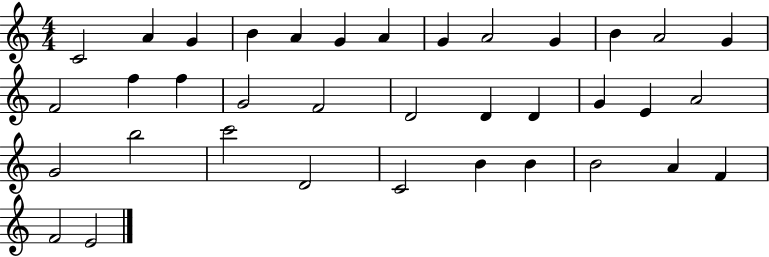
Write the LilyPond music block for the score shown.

{
  \clef treble
  \numericTimeSignature
  \time 4/4
  \key c \major
  c'2 a'4 g'4 | b'4 a'4 g'4 a'4 | g'4 a'2 g'4 | b'4 a'2 g'4 | \break f'2 f''4 f''4 | g'2 f'2 | d'2 d'4 d'4 | g'4 e'4 a'2 | \break g'2 b''2 | c'''2 d'2 | c'2 b'4 b'4 | b'2 a'4 f'4 | \break f'2 e'2 | \bar "|."
}